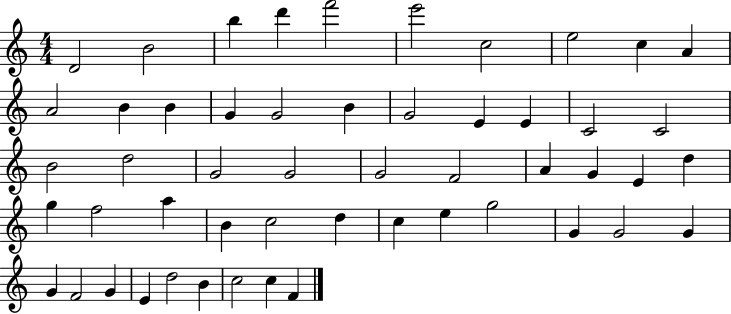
D4/h B4/h B5/q D6/q F6/h E6/h C5/h E5/h C5/q A4/q A4/h B4/q B4/q G4/q G4/h B4/q G4/h E4/q E4/q C4/h C4/h B4/h D5/h G4/h G4/h G4/h F4/h A4/q G4/q E4/q D5/q G5/q F5/h A5/q B4/q C5/h D5/q C5/q E5/q G5/h G4/q G4/h G4/q G4/q F4/h G4/q E4/q D5/h B4/q C5/h C5/q F4/q